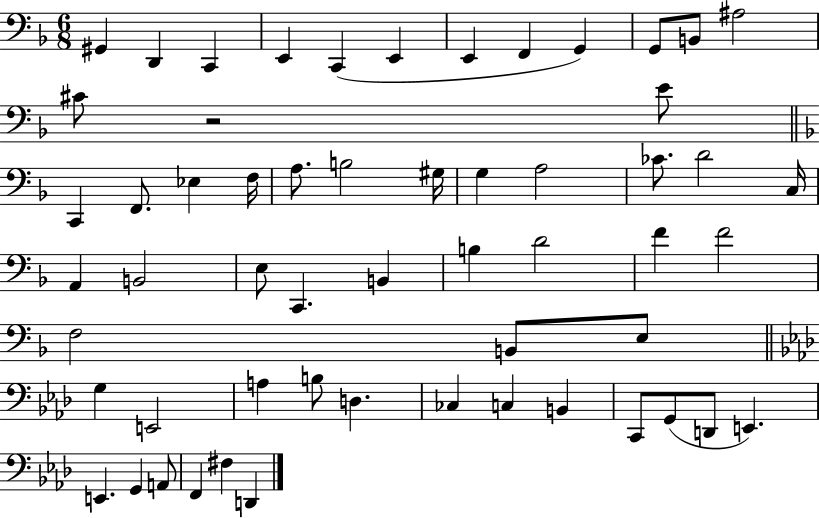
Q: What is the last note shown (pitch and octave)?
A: D2